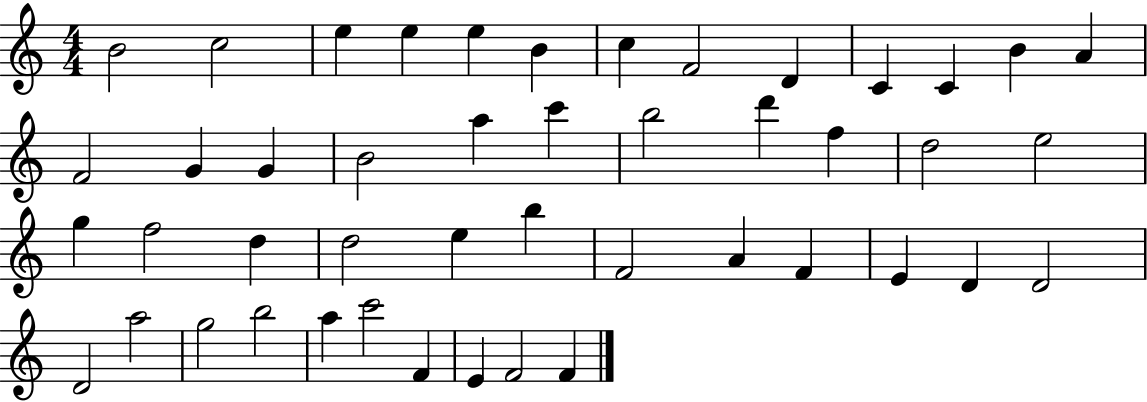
X:1
T:
M:4/4
L:1/8
K:C
B4 c4 | e2 e2 e2 B2 | c2 F4 D2 | C2 C2 B2 A2 |
F4 G2 G2 | B4 a2 c'2 | b4 d'2 f2 | d4 e4 |
g2 f4 d2 | d4 e2 b2 | F4 A2 F2 | E2 D2 D4 |
D4 a4 | g4 b4 | a2 c'4 F2 | E2 F4 F2 |]